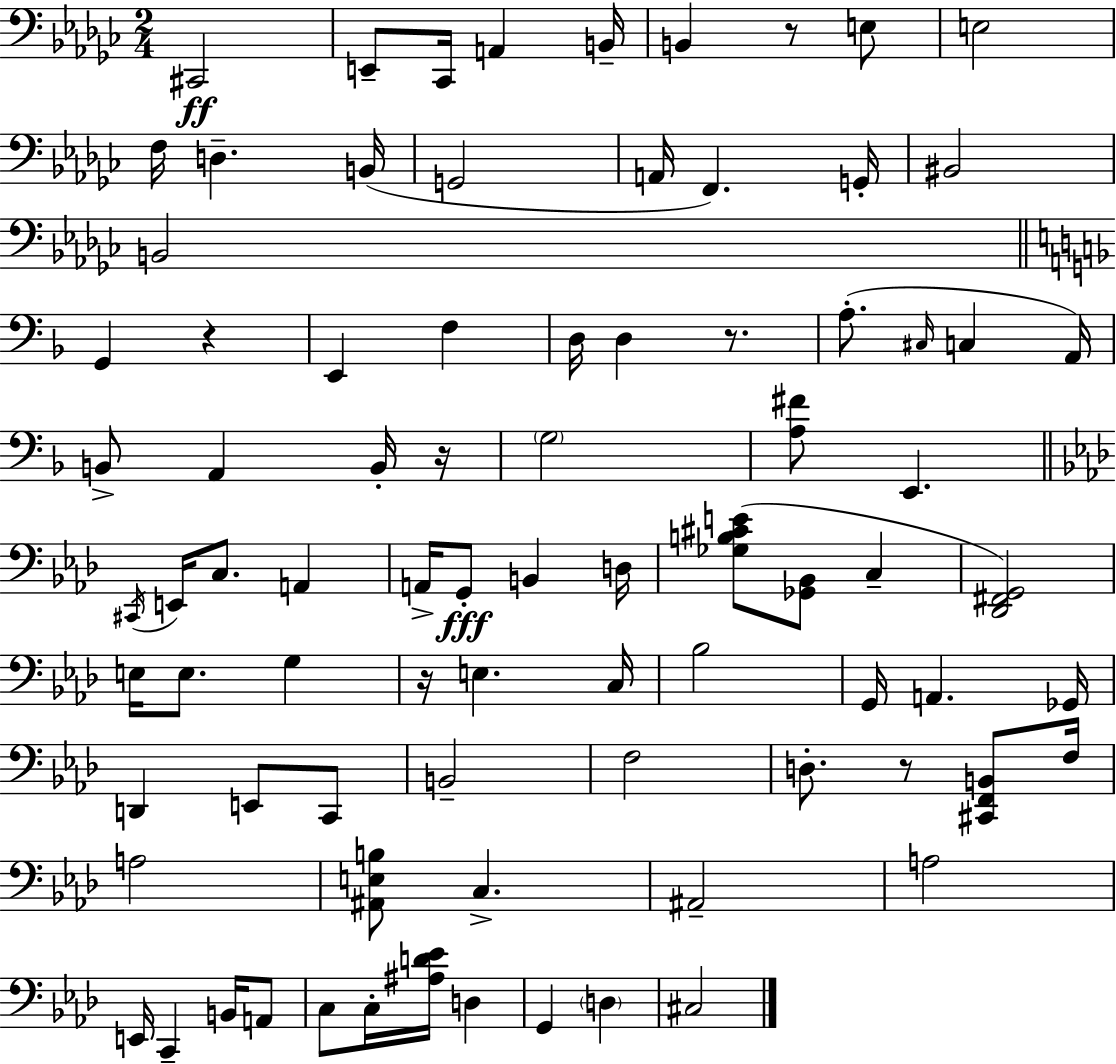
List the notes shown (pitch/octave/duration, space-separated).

C#2/h E2/e Cb2/s A2/q B2/s B2/q R/e E3/e E3/h F3/s D3/q. B2/s G2/h A2/s F2/q. G2/s B#2/h B2/h G2/q R/q E2/q F3/q D3/s D3/q R/e. A3/e. {C#3/s} C3/q A2/s B2/e A2/q B2/s R/s G3/h [A3,F#4]/e E2/q. {C#2/s} E2/s C3/e. A2/q A2/s G2/e B2/q D3/s [Gb3,B3,C#4,E4]/e [Gb2,Bb2]/e C3/q [Db2,F#2,G2]/h E3/s E3/e. G3/q R/s E3/q. C3/s Bb3/h G2/s A2/q. Gb2/s D2/q E2/e C2/e B2/h F3/h D3/e. R/e [C#2,F2,B2]/e F3/s A3/h [A#2,E3,B3]/e C3/q. A#2/h A3/h E2/s C2/q B2/s A2/e C3/e C3/s [A#3,D4,Eb4]/s D3/q G2/q D3/q C#3/h